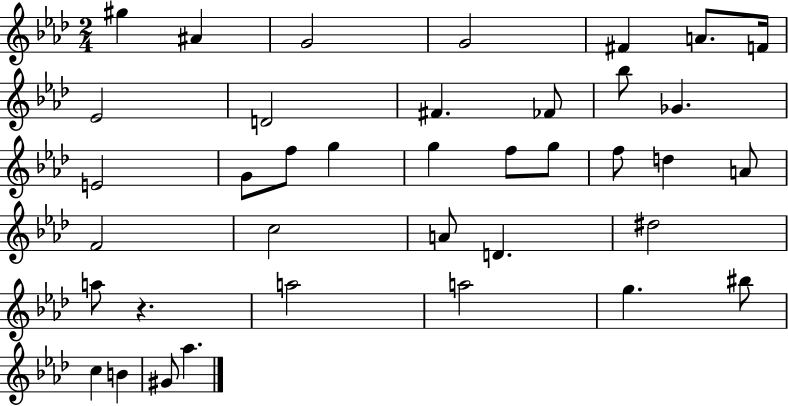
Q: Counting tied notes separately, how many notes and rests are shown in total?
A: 38